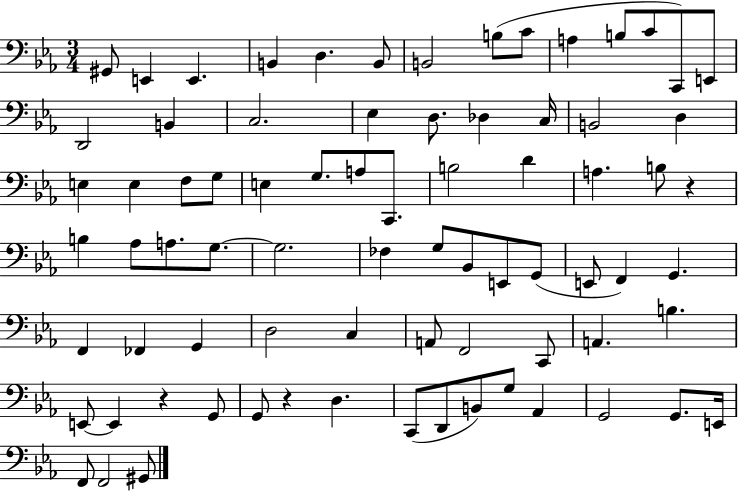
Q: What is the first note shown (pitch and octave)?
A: G#2